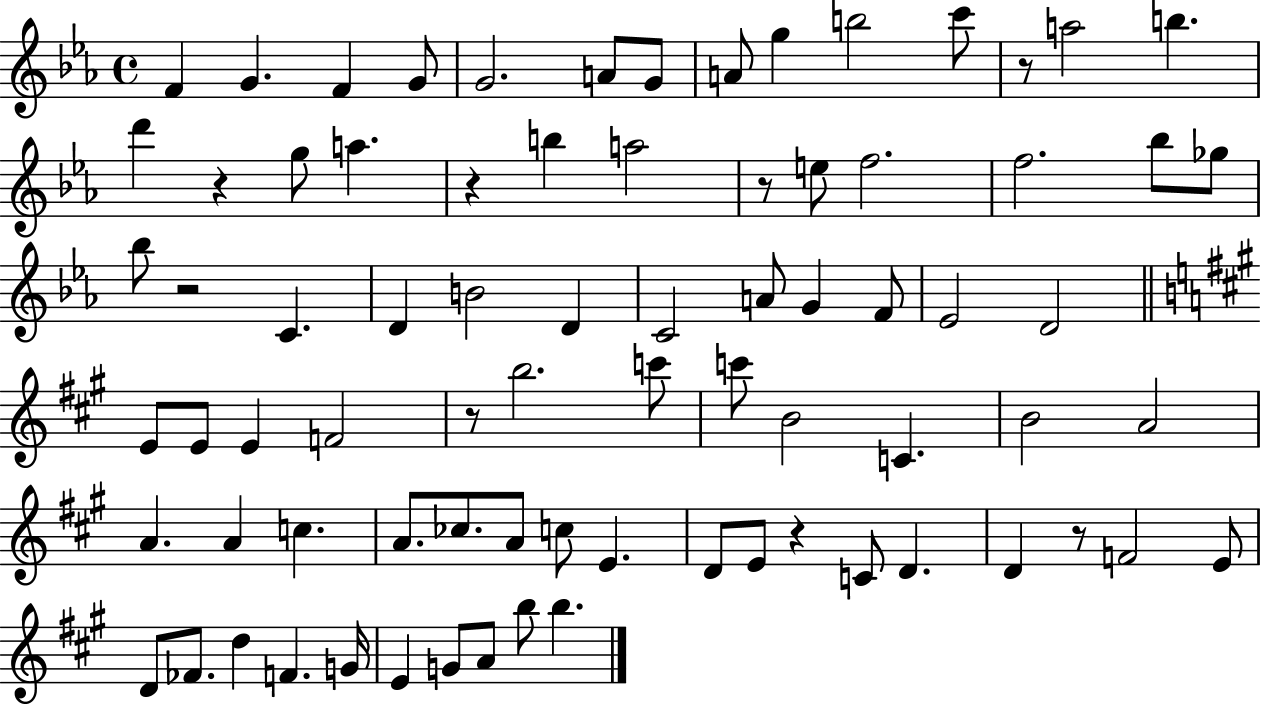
F4/q G4/q. F4/q G4/e G4/h. A4/e G4/e A4/e G5/q B5/h C6/e R/e A5/h B5/q. D6/q R/q G5/e A5/q. R/q B5/q A5/h R/e E5/e F5/h. F5/h. Bb5/e Gb5/e Bb5/e R/h C4/q. D4/q B4/h D4/q C4/h A4/e G4/q F4/e Eb4/h D4/h E4/e E4/e E4/q F4/h R/e B5/h. C6/e C6/e B4/h C4/q. B4/h A4/h A4/q. A4/q C5/q. A4/e. Cb5/e. A4/e C5/e E4/q. D4/e E4/e R/q C4/e D4/q. D4/q R/e F4/h E4/e D4/e Fb4/e. D5/q F4/q. G4/s E4/q G4/e A4/e B5/e B5/q.